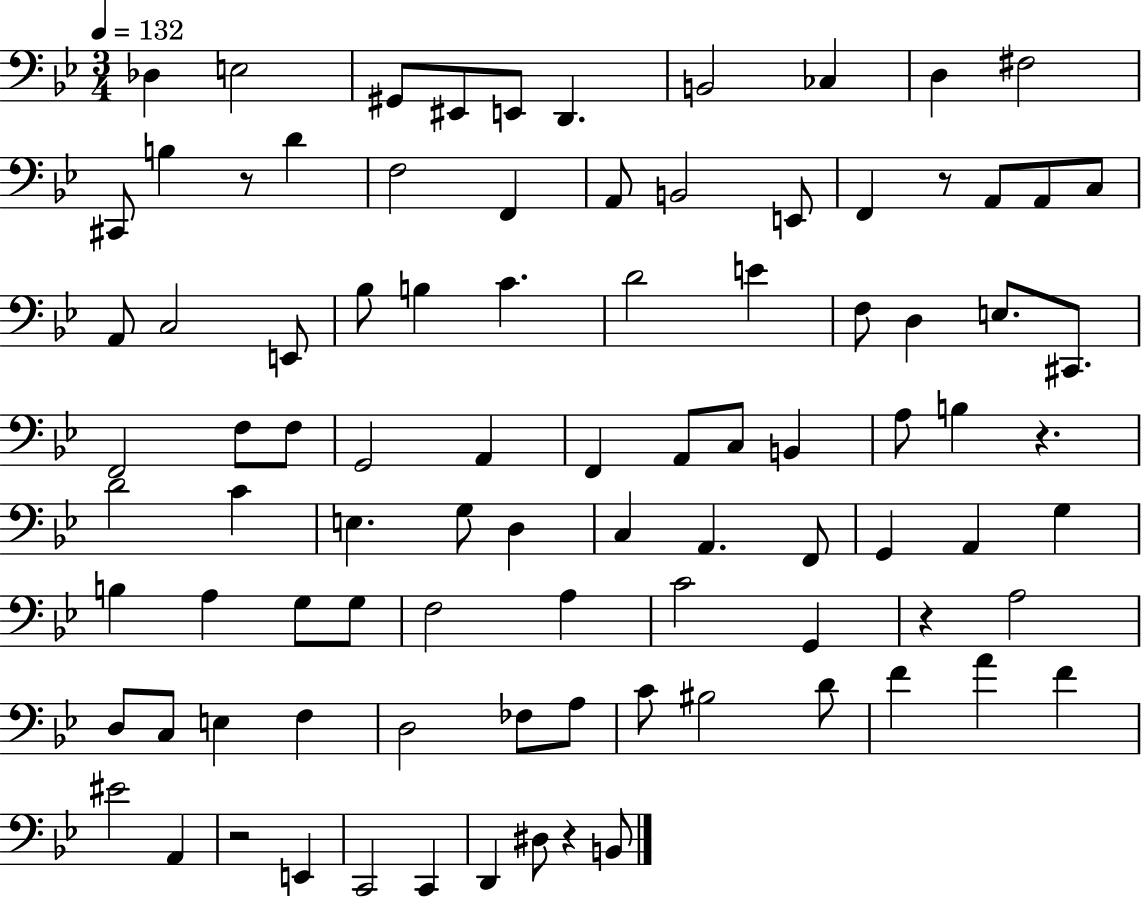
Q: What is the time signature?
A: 3/4